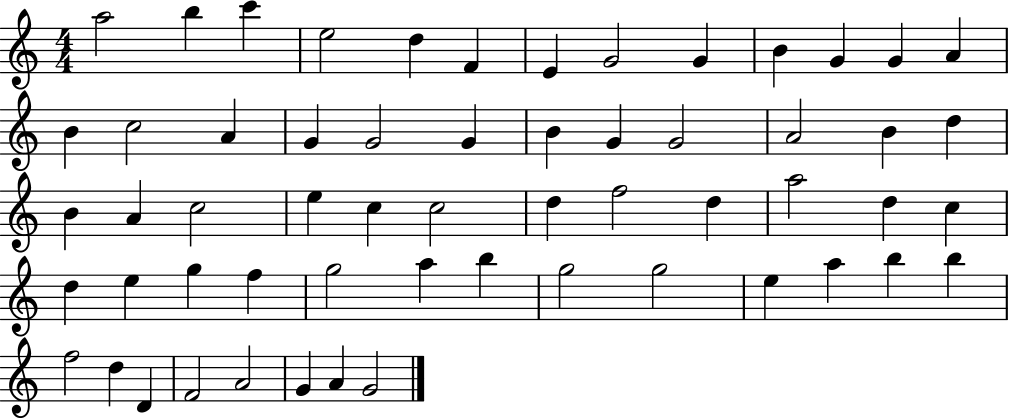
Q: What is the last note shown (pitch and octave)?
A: G4